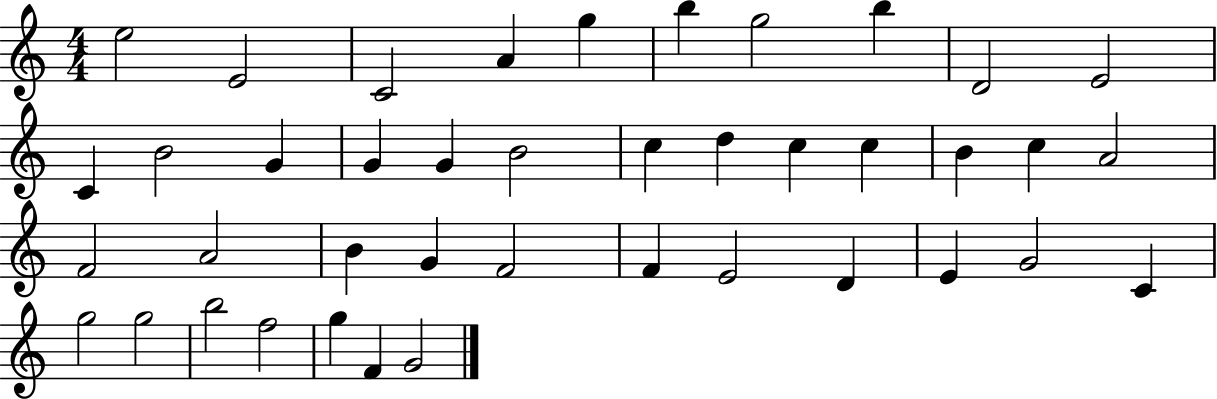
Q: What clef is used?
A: treble